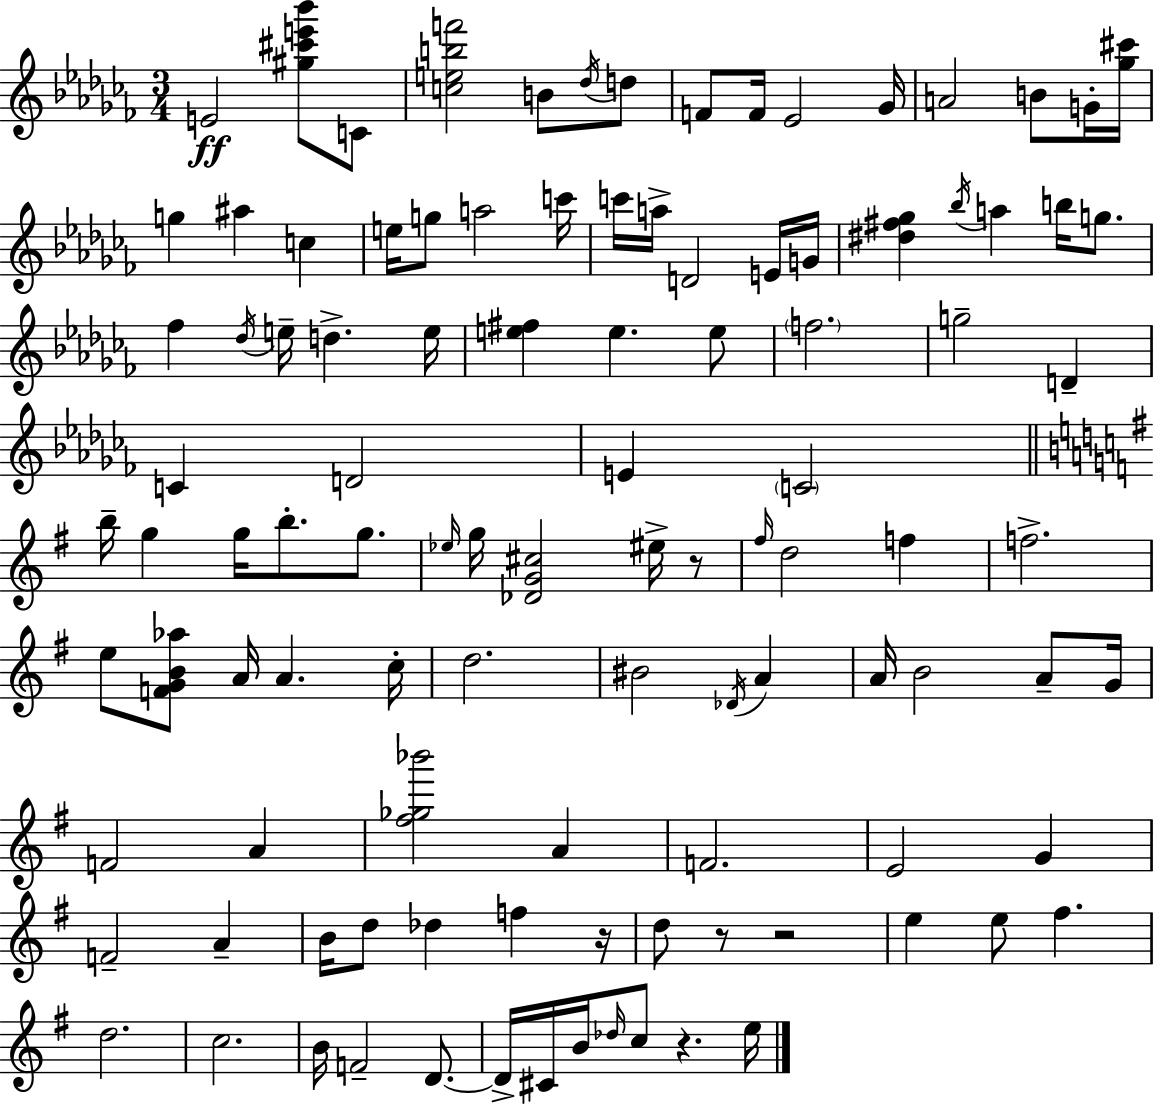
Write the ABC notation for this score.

X:1
T:
M:3/4
L:1/8
K:Abm
!ff!=E4 [^g^c'=e'b'] =C | [=c=e=b=f']4 =B {/d/2} =d | =F =F/2 E4 G/2 | =A4 =B .=G/2 [_g^c']/2 |
=g2 ^a2 =c2 | =e/2 =g =a4 =c'/2 | =c'/2 !accent!=a/2 =D4 =E/2 =G/2 | [^d^fg]2 {/b/2} =a2 =b/2 =g3/2 |
f2 {/d/2} !tenuto!=e/2 !accent!=d3 =e/2 | [=e^f]2 =e3 =e | =f6 | !tenuto!=g4 !tenuto!=D2 |
=C2 =D4 | =E2 =C4 ||
K:G
!tenuto!b/2 g2 g/2 .b3/2 g3/2 | {_e/2} g/2 [_DG^c]4 !accent!^e/2 z | {f/2} d4 =f2 | !accent!=f6 |
e [=FGB_a] =A/2 =A3 .c/2 | d6 | ^B4 {/_D/2} A2 | A/2 B4 !tenuto!A G/2 |
=F4 A2 | [f_g_b']4 A2 | =F6 | E4 G2 |
!tenuto!=F4 !tenuto!A2 | B/2 d _d2 =f2 z/2 | d z z4 | e2 e f3 |
d6 | c6 | B/2 !tenuto!=F4 D3/2- | !accent!D/2 ^C/2 B/2 {_d/2} =c z3 e/2 |]